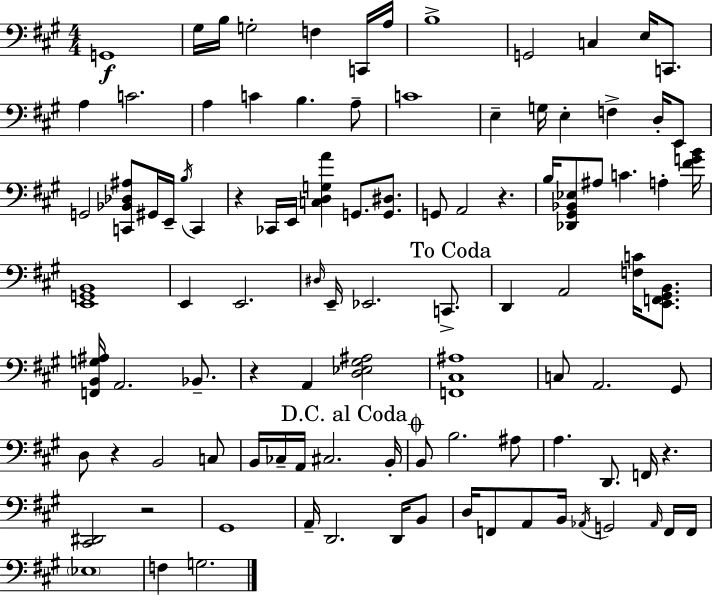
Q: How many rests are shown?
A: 6